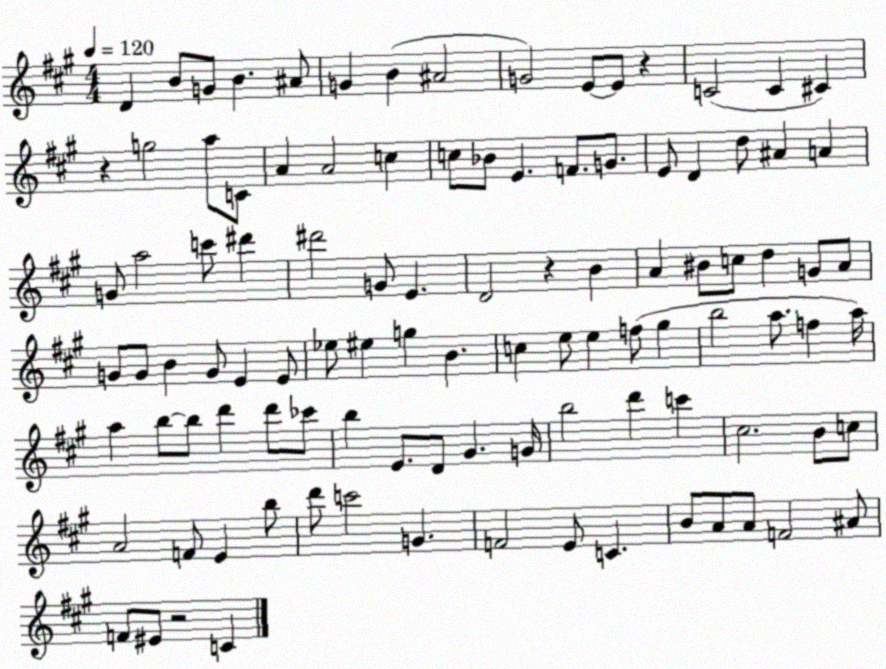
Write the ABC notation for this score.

X:1
T:
M:4/4
L:1/8
Q:1/4=120
K:A
D2 B =G B3 ^A | =G2 (B2 ^A4 | =G4) E- E z2 | (=C4 =C2 ^C2) |
z2 =g4 a =C | A2 A4 =c2 | =c _B E3 =F3/2 =G3/2 | E D2 d ^A2 =A2 |
=G a4 =c' ^d'2 | ^d'4 =G E3 | D4 z2 B2 | A2 ^B =c d2 =G A |
=G =G B2 =G E2 E | _e ^e2 =g2 B3 | =c2 e e2 (=f g2 | b4 a3/2 =f2 a/2) |
a2 b- b d'2 d' _c' | b2 E3/2 D G3 =G/2 | b4 d'2 =c'2 | c6 B =c |
A4 =F E2 b | d' =c'4 =G3 | =F4 E =C3 | B A A =F4 ^A |
=F ^E z4 =C2 |]